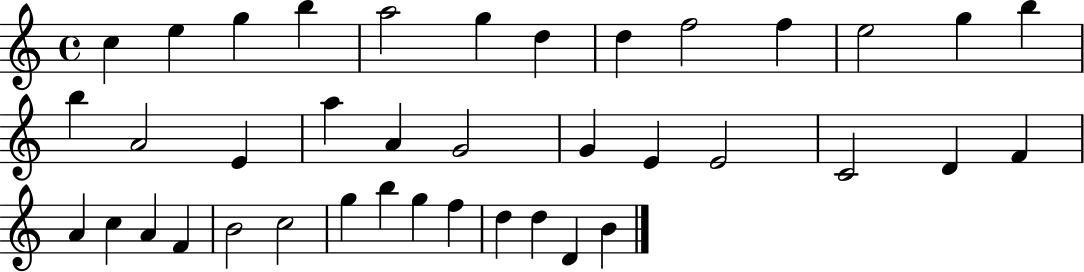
X:1
T:
M:C
L:1/8
K:C
c2 e2 g2 b2 | a4 g2 d2 | d2 f4 f2 | e4 g2 b2 |
b2 A4 E2 | a2 A2 G4 | G2 E2 E4 | C4 D2 F2 |
A2 c2 A2 F2 | B4 c4 | g2 b2 g2 f2 | d2 d2 D2 B2 |]